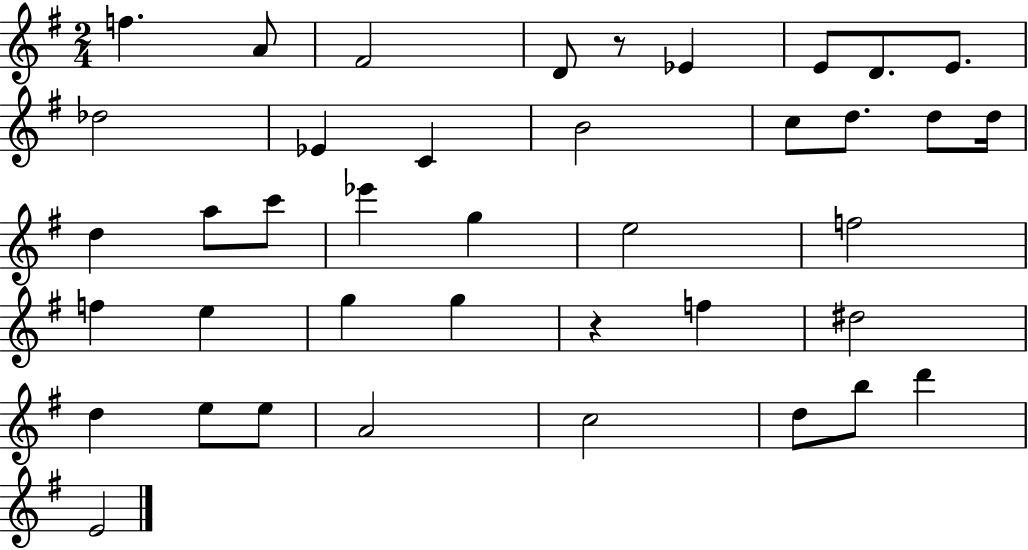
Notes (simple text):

F5/q. A4/e F#4/h D4/e R/e Eb4/q E4/e D4/e. E4/e. Db5/h Eb4/q C4/q B4/h C5/e D5/e. D5/e D5/s D5/q A5/e C6/e Eb6/q G5/q E5/h F5/h F5/q E5/q G5/q G5/q R/q F5/q D#5/h D5/q E5/e E5/e A4/h C5/h D5/e B5/e D6/q E4/h